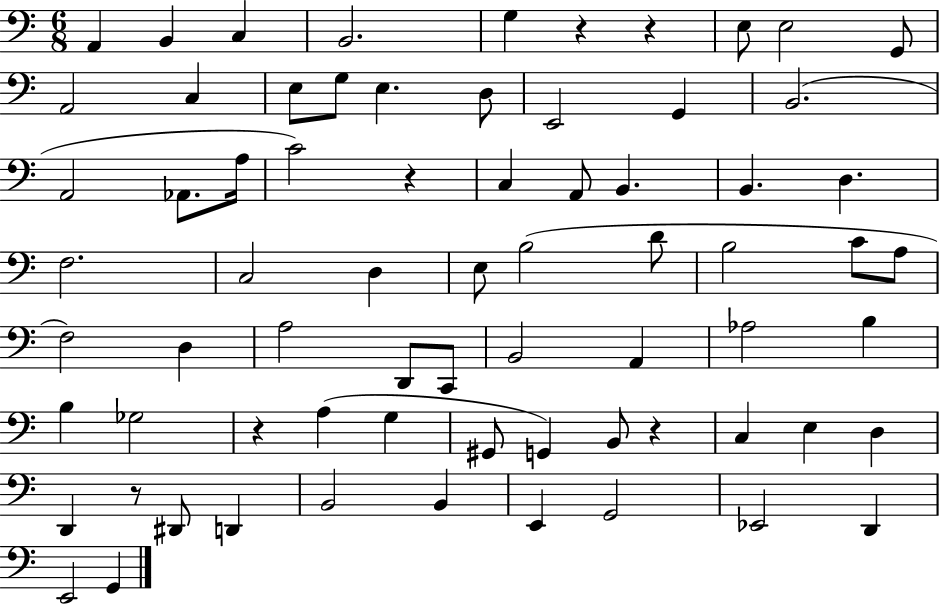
A2/q B2/q C3/q B2/h. G3/q R/q R/q E3/e E3/h G2/e A2/h C3/q E3/e G3/e E3/q. D3/e E2/h G2/q B2/h. A2/h Ab2/e. A3/s C4/h R/q C3/q A2/e B2/q. B2/q. D3/q. F3/h. C3/h D3/q E3/e B3/h D4/e B3/h C4/e A3/e F3/h D3/q A3/h D2/e C2/e B2/h A2/q Ab3/h B3/q B3/q Gb3/h R/q A3/q G3/q G#2/e G2/q B2/e R/q C3/q E3/q D3/q D2/q R/e D#2/e D2/q B2/h B2/q E2/q G2/h Eb2/h D2/q E2/h G2/q